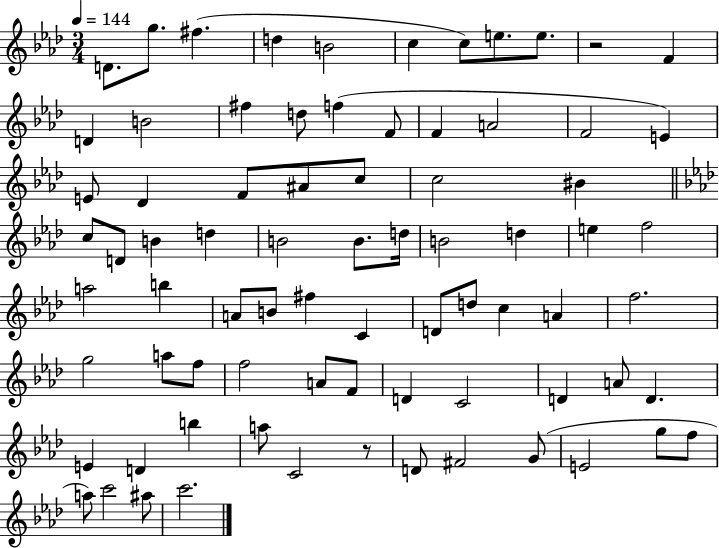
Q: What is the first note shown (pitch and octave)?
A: D4